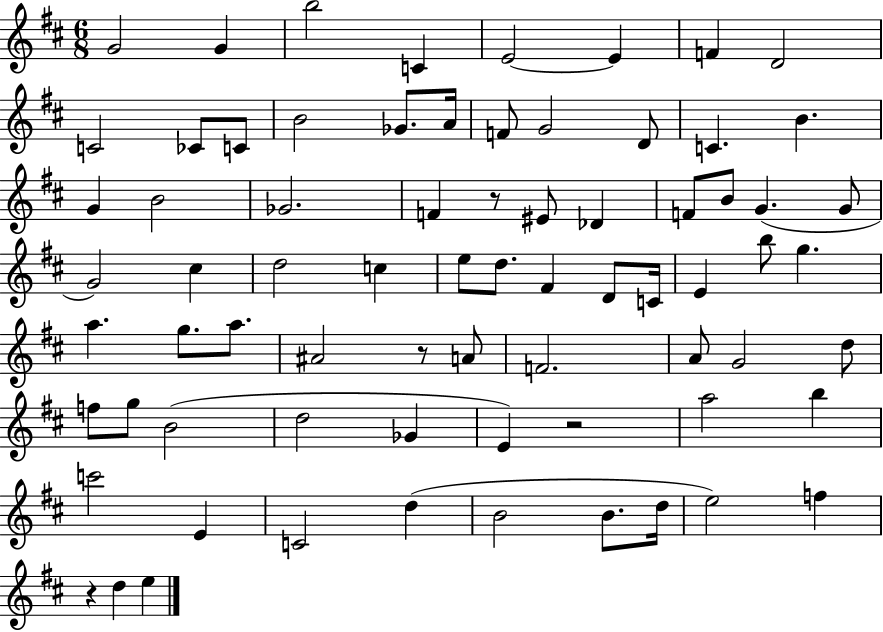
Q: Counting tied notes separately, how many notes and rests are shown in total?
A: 73